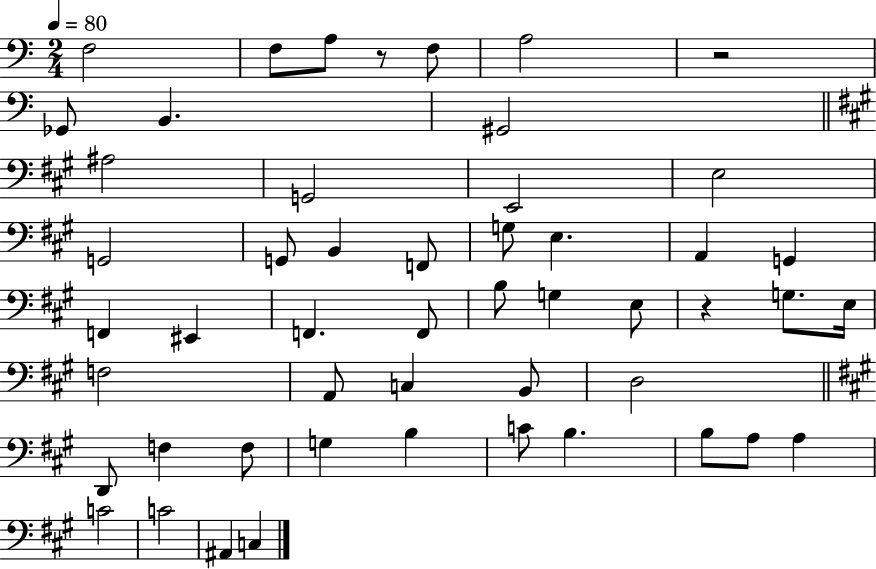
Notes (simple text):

F3/h F3/e A3/e R/e F3/e A3/h R/h Gb2/e B2/q. G#2/h A#3/h G2/h E2/h E3/h G2/h G2/e B2/q F2/e G3/e E3/q. A2/q G2/q F2/q E#2/q F2/q. F2/e B3/e G3/q E3/e R/q G3/e. E3/s F3/h A2/e C3/q B2/e D3/h D2/e F3/q F3/e G3/q B3/q C4/e B3/q. B3/e A3/e A3/q C4/h C4/h A#2/q C3/q